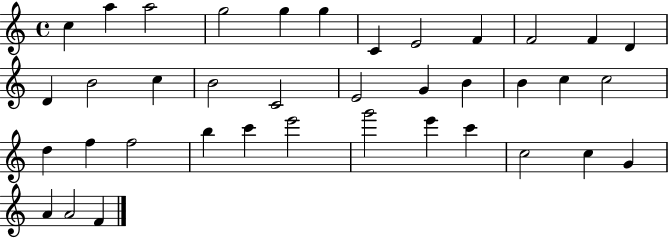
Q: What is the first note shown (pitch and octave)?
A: C5